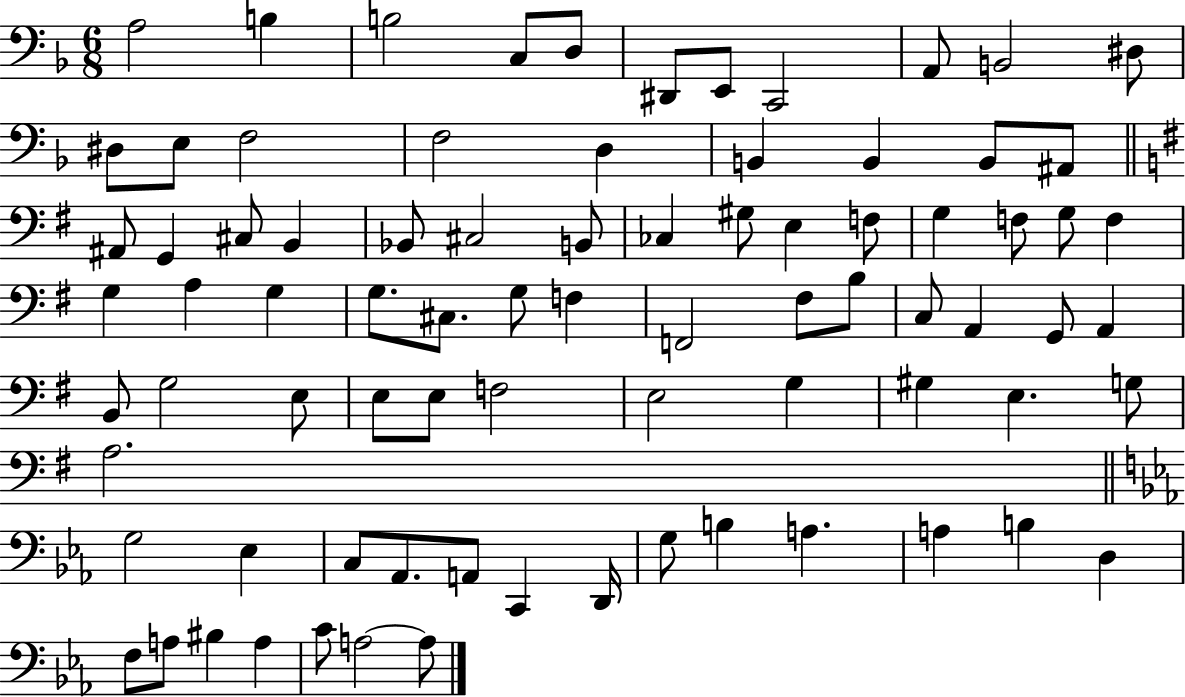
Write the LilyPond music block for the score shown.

{
  \clef bass
  \numericTimeSignature
  \time 6/8
  \key f \major
  a2 b4 | b2 c8 d8 | dis,8 e,8 c,2 | a,8 b,2 dis8 | \break dis8 e8 f2 | f2 d4 | b,4 b,4 b,8 ais,8 | \bar "||" \break \key g \major ais,8 g,4 cis8 b,4 | bes,8 cis2 b,8 | ces4 gis8 e4 f8 | g4 f8 g8 f4 | \break g4 a4 g4 | g8. cis8. g8 f4 | f,2 fis8 b8 | c8 a,4 g,8 a,4 | \break b,8 g2 e8 | e8 e8 f2 | e2 g4 | gis4 e4. g8 | \break a2. | \bar "||" \break \key ees \major g2 ees4 | c8 aes,8. a,8 c,4 d,16 | g8 b4 a4. | a4 b4 d4 | \break f8 a8 bis4 a4 | c'8 a2~ a8 | \bar "|."
}